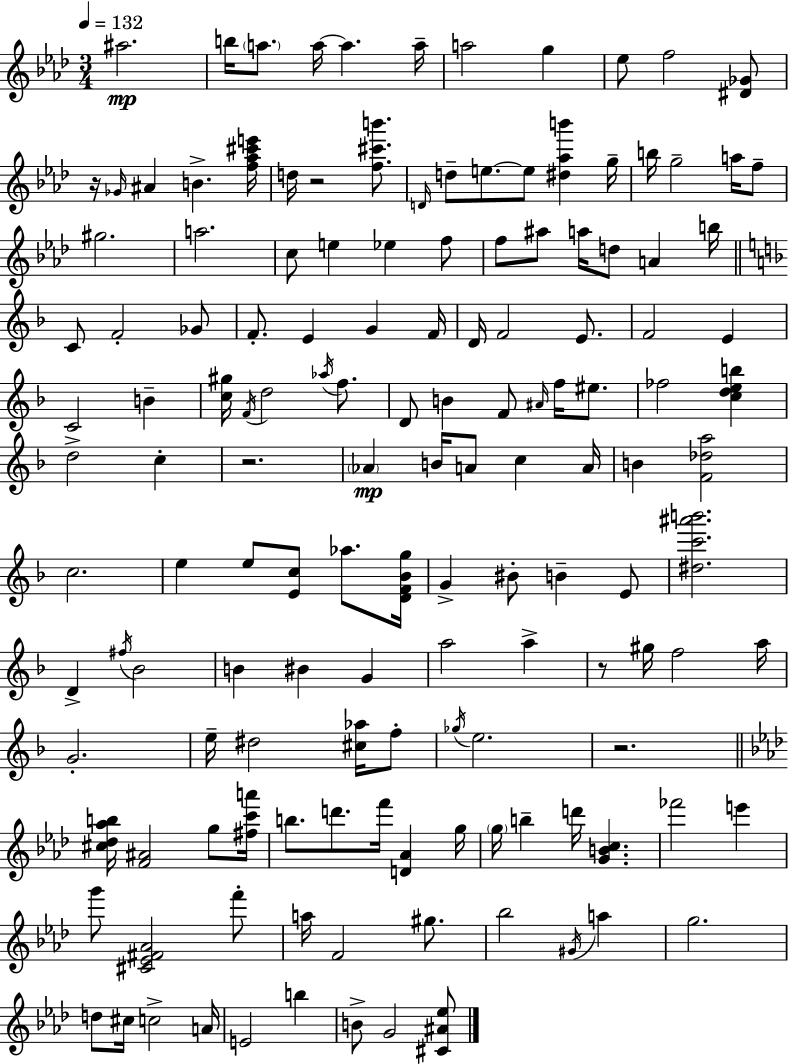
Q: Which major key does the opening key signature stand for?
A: Ab major